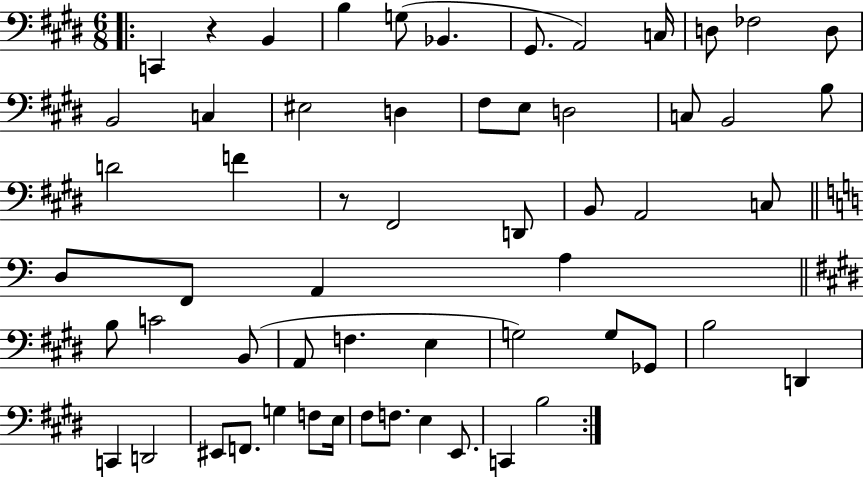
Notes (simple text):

C2/q R/q B2/q B3/q G3/e Bb2/q. G#2/e. A2/h C3/s D3/e Fb3/h D3/e B2/h C3/q E#3/h D3/q F#3/e E3/e D3/h C3/e B2/h B3/e D4/h F4/q R/e F#2/h D2/e B2/e A2/h C3/e D3/e F2/e A2/q A3/q B3/e C4/h B2/e A2/e F3/q. E3/q G3/h G3/e Gb2/e B3/h D2/q C2/q D2/h E#2/e F2/e. G3/q F3/e E3/s F#3/e F3/e. E3/q E2/e. C2/q B3/h